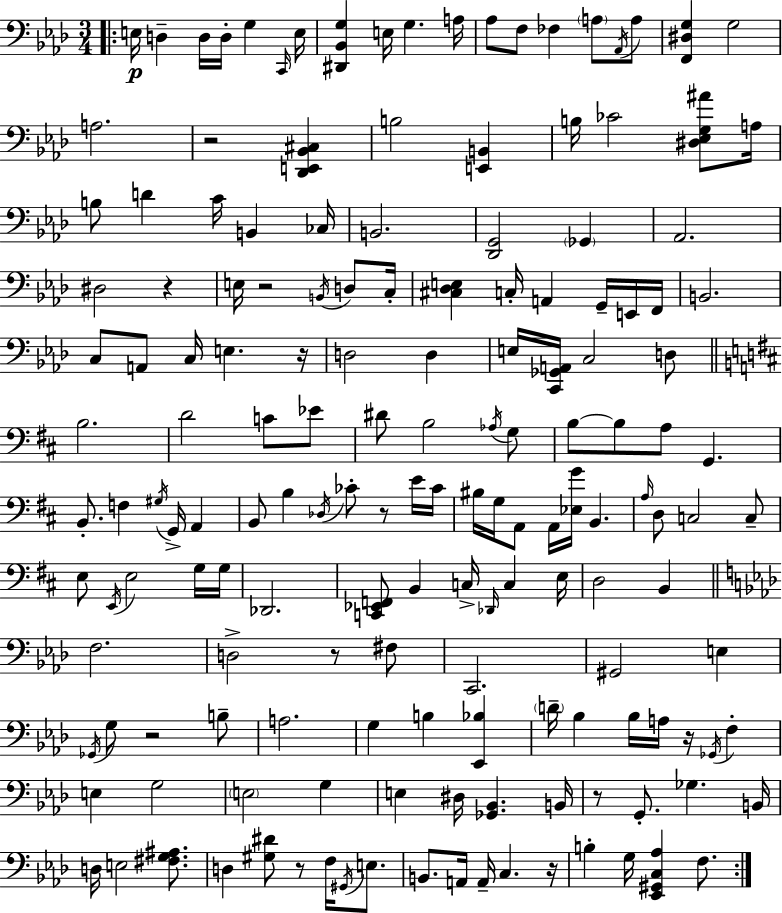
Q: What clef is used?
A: bass